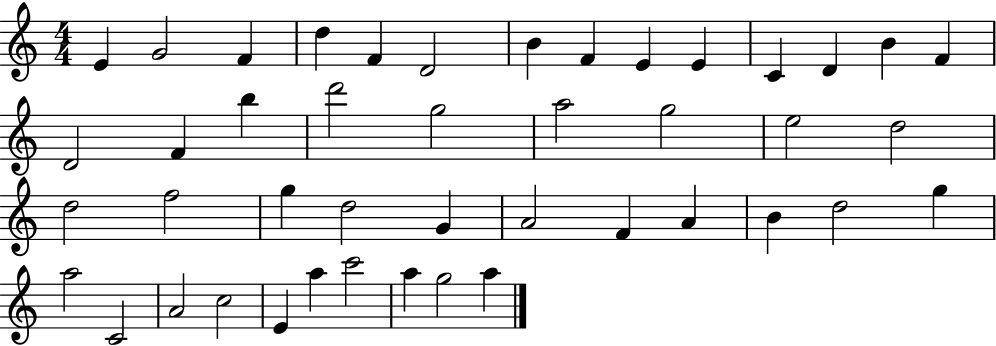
E4/q G4/h F4/q D5/q F4/q D4/h B4/q F4/q E4/q E4/q C4/q D4/q B4/q F4/q D4/h F4/q B5/q D6/h G5/h A5/h G5/h E5/h D5/h D5/h F5/h G5/q D5/h G4/q A4/h F4/q A4/q B4/q D5/h G5/q A5/h C4/h A4/h C5/h E4/q A5/q C6/h A5/q G5/h A5/q